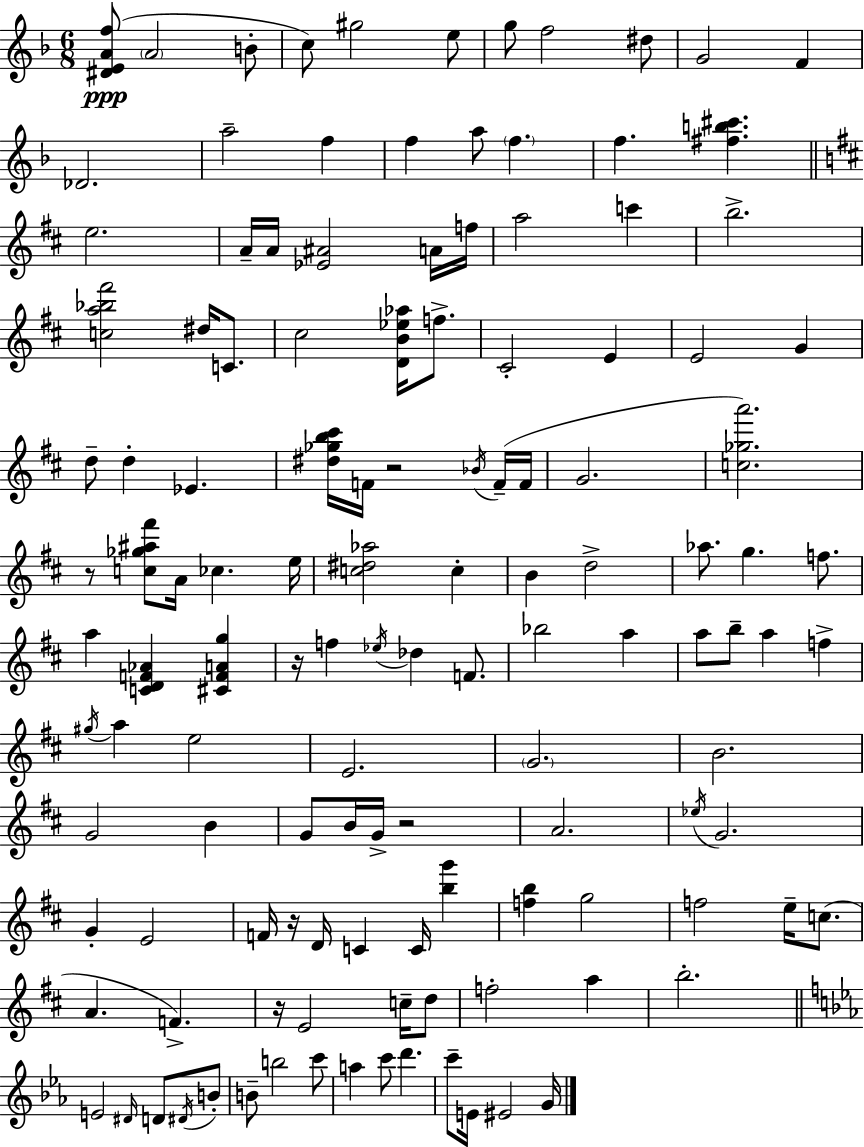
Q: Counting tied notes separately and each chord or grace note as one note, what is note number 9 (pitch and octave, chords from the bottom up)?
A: D#5